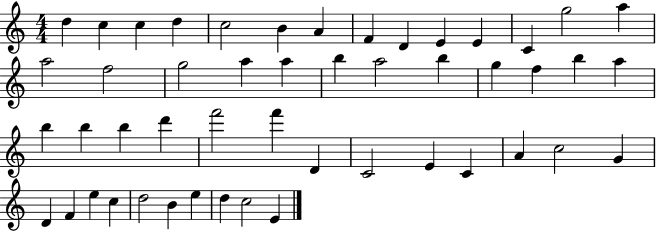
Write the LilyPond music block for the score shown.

{
  \clef treble
  \numericTimeSignature
  \time 4/4
  \key c \major
  d''4 c''4 c''4 d''4 | c''2 b'4 a'4 | f'4 d'4 e'4 e'4 | c'4 g''2 a''4 | \break a''2 f''2 | g''2 a''4 a''4 | b''4 a''2 b''4 | g''4 f''4 b''4 a''4 | \break b''4 b''4 b''4 d'''4 | f'''2 f'''4 d'4 | c'2 e'4 c'4 | a'4 c''2 g'4 | \break d'4 f'4 e''4 c''4 | d''2 b'4 e''4 | d''4 c''2 e'4 | \bar "|."
}